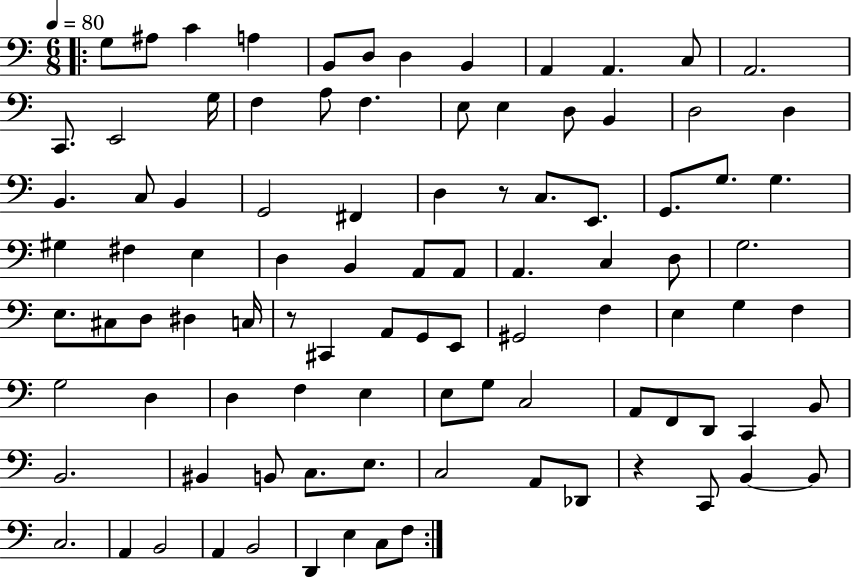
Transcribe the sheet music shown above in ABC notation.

X:1
T:
M:6/8
L:1/8
Q:1/4=80
K:C clef=bass
|: G, ^A, C2 =A,2 | B,, D, D,2 B,,2 | A,,2 A,,3 C, | A,,6 |
C,,3/2 E,,4 G,/2 | F,2 A, F,3 | E, E,2 D, B,,2 | D,4 D,2 |
B,,3 C, B,,2 | G,,4 ^F,,2 | D,2 z C,3/2 E,,3/2 | G,,3/2 G,3/2 G,3 |
^G,2 ^F,2 E,2 | D,2 B,,2 A,, A,, | A,,3 C,2 D, | G,6 |
E,3/2 ^C, D, ^D,2 =C,/2 | z ^C,,2 A,, G,, E,, | ^G,,4 F,2 | E,2 G,2 F,2 |
G,4 D,2 | D,2 F,2 E,2 | E, G, C,4 | A,, F,, D,, C,,2 B,, |
B,,6 | ^B,,2 =B,, C,3/2 E,3/2 | C,4 A,, _D,, | z2 C,, B,,2- B,, |
C,6 | A,,2 B,,4 | A,,2 B,,4 | D,,2 E,2 C, F, :|